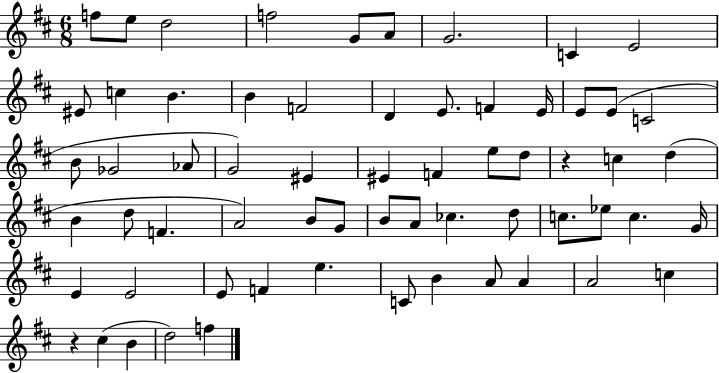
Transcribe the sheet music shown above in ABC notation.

X:1
T:
M:6/8
L:1/8
K:D
=f e d4 | =f4 G A | G6 | =C2 E4 |
^E =c2 B3 | B2 =F4 | D2 E3/2 =F2 E/2 | E (E =C4 |
B _G4 _A | G4) ^E2 | ^E2 =F2 =e d | z2 =c2 (d2 |
B2 d =F3 | A4) B G | B A _c3 d | =c3/2 _e =c3 G/2 |
E2 E4 | E =F2 e3 | =C B2 A A2 | A4 =c2 |
z2 (c2 B2 | d4) =f2 |]